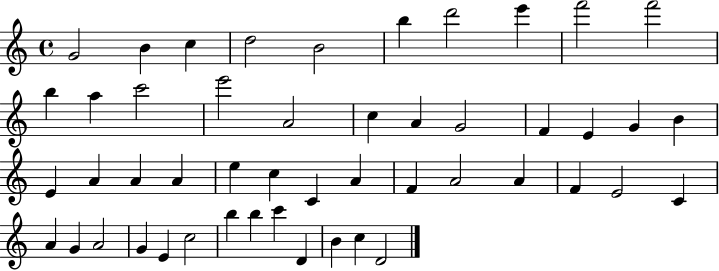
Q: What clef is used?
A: treble